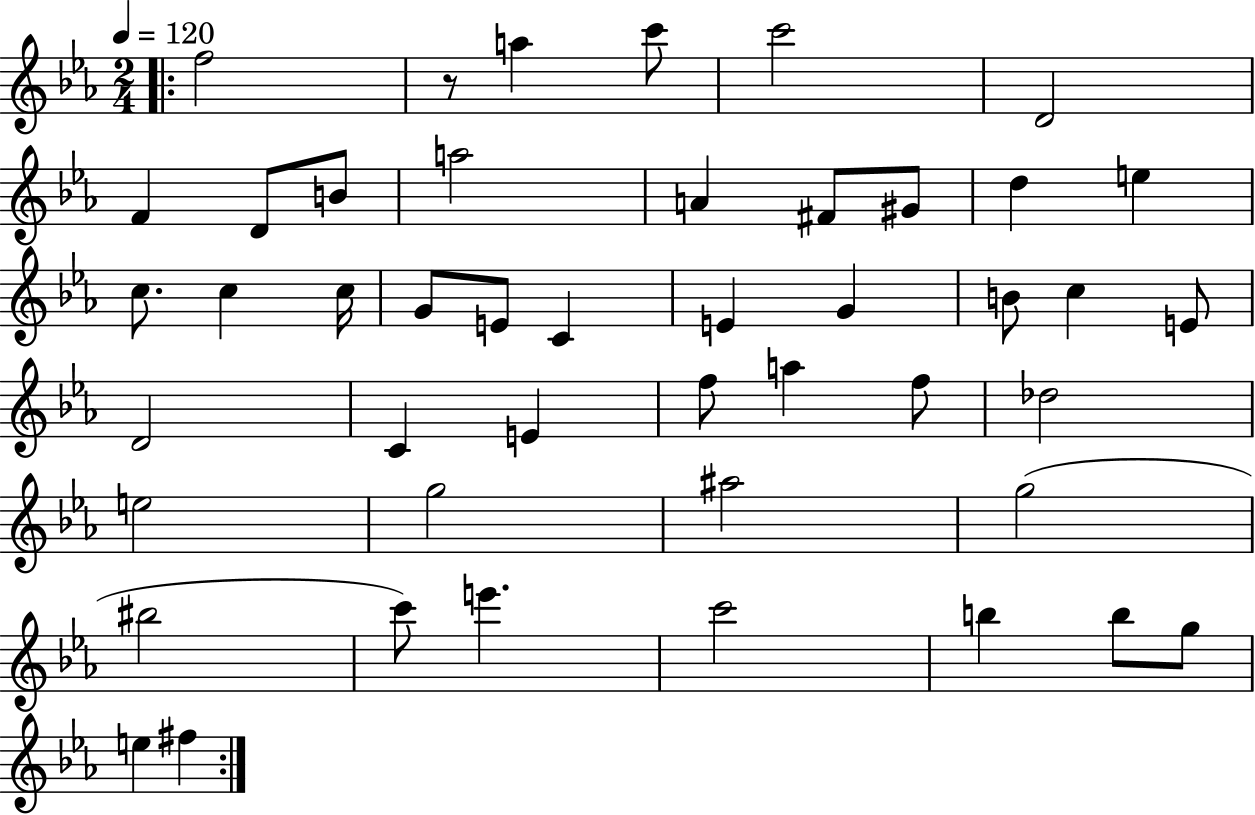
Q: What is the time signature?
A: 2/4